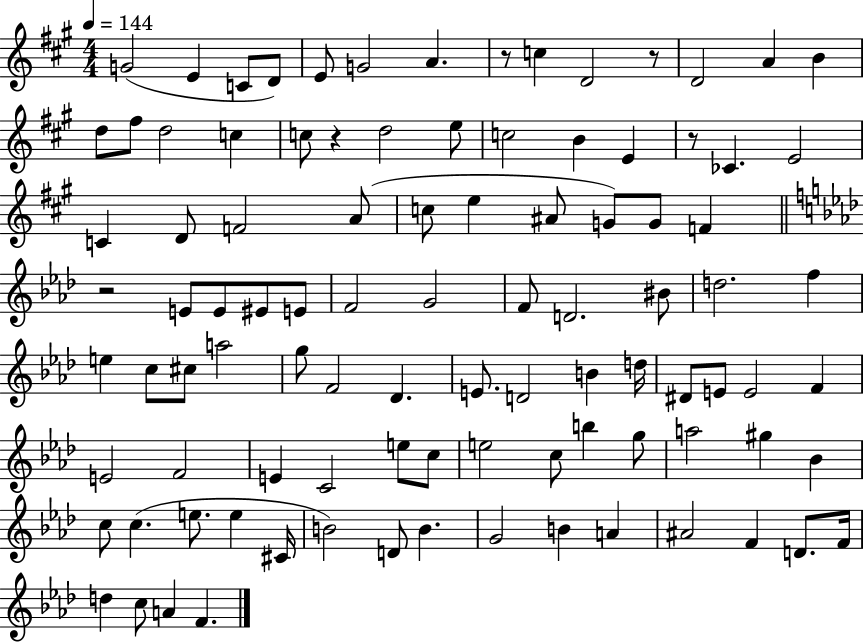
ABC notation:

X:1
T:
M:4/4
L:1/8
Q:1/4=144
K:A
(=G4 E2 =C D) | E =G4 A3 | z =c2 D4 z | D4 A2 B2 |
d f d4 =c2 | =c z2 d4 e | =c4 B2 E2 | z _C3 E4 |
=C2 D =F4 (A | =c e2 ^A =G) =G =F2 ||
K:Fm
z4 =E =E ^E =E | F4 G4 | F =D6 ^B | =d6 f2 |
=e2 c ^c =a4 | g F4 D3 | =E3/2 =D4 =B2 =d/2 | ^D =E =E4 F2 |
=E4 F4 | =E2 C4 =e c | =e4 c =b2 g | =a4 ^g2 B2 |
c (c3 =e3/2 =e2 ^C/2 | =B4) =D =B3 | G4 =B2 =A2 | ^A4 F2 =D3/2 F/2 |
=d2 c =A2 F3 |]